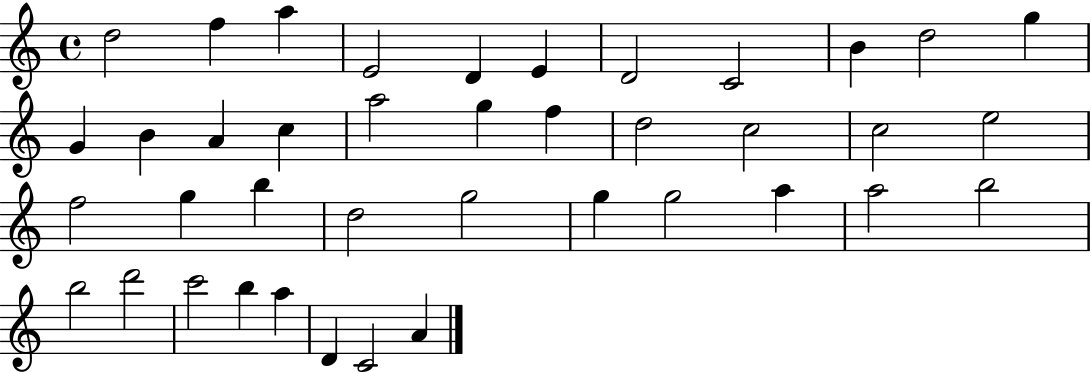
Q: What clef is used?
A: treble